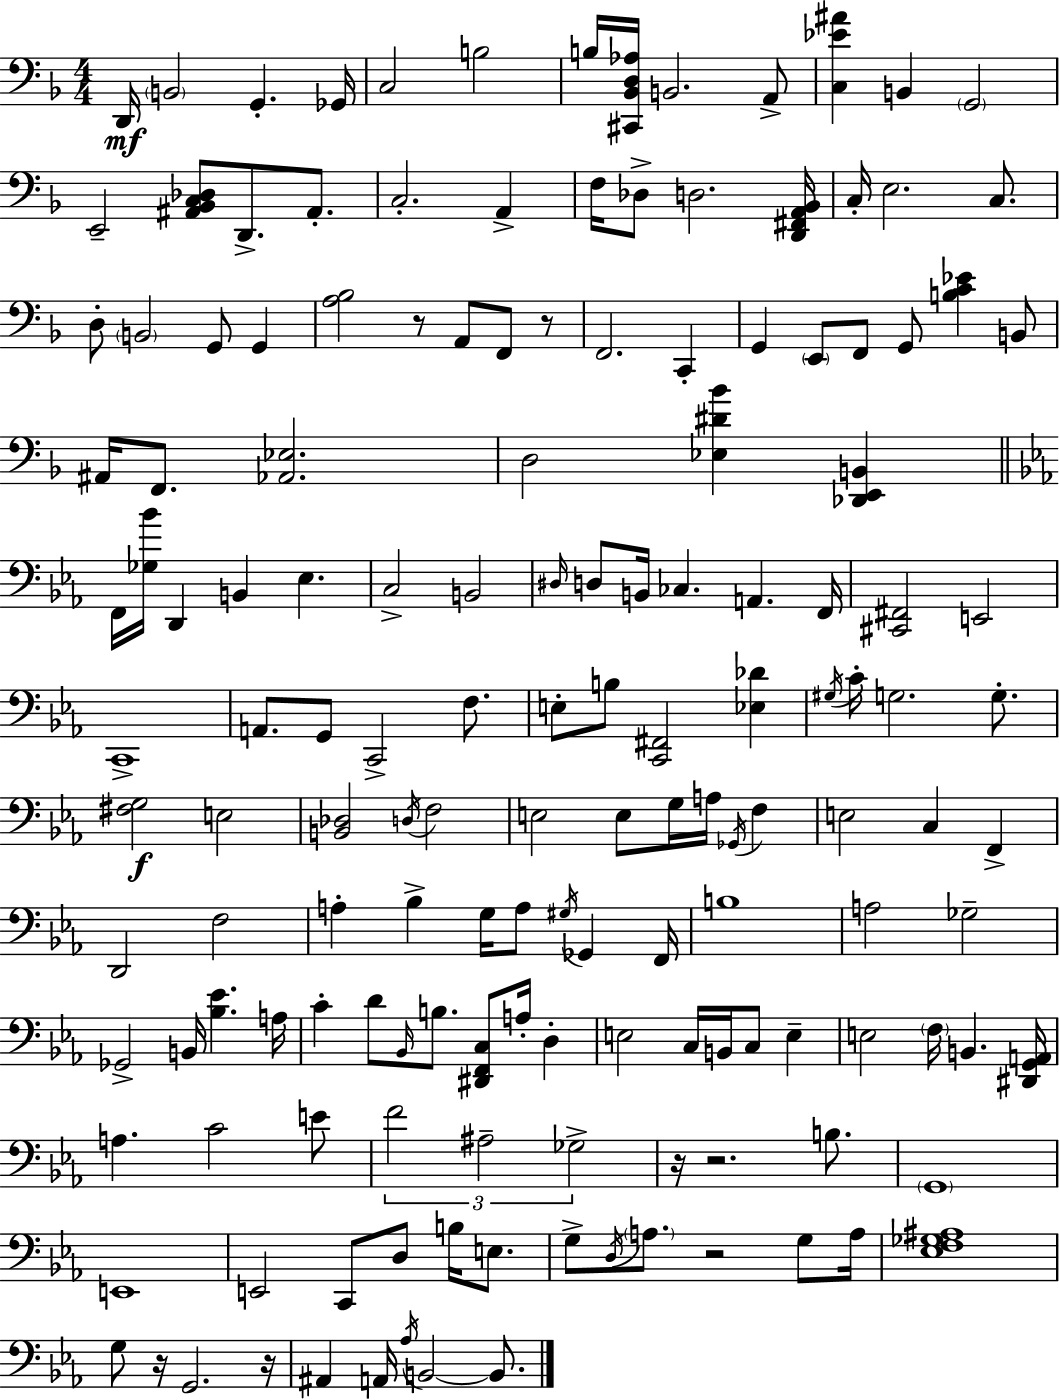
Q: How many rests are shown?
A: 7